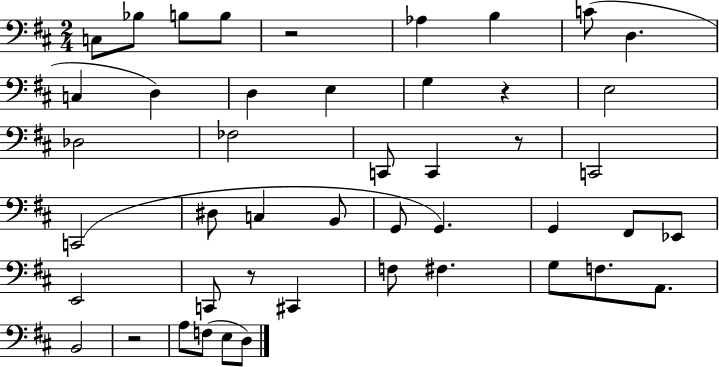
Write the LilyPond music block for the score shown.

{
  \clef bass
  \numericTimeSignature
  \time 2/4
  \key d \major
  c8 bes8 b8 b8 | r2 | aes4 b4 | c'8( d4. | \break c4 d4) | d4 e4 | g4 r4 | e2 | \break des2 | fes2 | c,8 c,4 r8 | c,2 | \break c,2( | dis8 c4 b,8 | g,8 g,4.) | g,4 fis,8 ees,8 | \break e,2 | c,8 r8 cis,4 | f8 fis4. | g8 f8. a,8. | \break b,2 | r2 | a8 f8( e8 d8) | \bar "|."
}